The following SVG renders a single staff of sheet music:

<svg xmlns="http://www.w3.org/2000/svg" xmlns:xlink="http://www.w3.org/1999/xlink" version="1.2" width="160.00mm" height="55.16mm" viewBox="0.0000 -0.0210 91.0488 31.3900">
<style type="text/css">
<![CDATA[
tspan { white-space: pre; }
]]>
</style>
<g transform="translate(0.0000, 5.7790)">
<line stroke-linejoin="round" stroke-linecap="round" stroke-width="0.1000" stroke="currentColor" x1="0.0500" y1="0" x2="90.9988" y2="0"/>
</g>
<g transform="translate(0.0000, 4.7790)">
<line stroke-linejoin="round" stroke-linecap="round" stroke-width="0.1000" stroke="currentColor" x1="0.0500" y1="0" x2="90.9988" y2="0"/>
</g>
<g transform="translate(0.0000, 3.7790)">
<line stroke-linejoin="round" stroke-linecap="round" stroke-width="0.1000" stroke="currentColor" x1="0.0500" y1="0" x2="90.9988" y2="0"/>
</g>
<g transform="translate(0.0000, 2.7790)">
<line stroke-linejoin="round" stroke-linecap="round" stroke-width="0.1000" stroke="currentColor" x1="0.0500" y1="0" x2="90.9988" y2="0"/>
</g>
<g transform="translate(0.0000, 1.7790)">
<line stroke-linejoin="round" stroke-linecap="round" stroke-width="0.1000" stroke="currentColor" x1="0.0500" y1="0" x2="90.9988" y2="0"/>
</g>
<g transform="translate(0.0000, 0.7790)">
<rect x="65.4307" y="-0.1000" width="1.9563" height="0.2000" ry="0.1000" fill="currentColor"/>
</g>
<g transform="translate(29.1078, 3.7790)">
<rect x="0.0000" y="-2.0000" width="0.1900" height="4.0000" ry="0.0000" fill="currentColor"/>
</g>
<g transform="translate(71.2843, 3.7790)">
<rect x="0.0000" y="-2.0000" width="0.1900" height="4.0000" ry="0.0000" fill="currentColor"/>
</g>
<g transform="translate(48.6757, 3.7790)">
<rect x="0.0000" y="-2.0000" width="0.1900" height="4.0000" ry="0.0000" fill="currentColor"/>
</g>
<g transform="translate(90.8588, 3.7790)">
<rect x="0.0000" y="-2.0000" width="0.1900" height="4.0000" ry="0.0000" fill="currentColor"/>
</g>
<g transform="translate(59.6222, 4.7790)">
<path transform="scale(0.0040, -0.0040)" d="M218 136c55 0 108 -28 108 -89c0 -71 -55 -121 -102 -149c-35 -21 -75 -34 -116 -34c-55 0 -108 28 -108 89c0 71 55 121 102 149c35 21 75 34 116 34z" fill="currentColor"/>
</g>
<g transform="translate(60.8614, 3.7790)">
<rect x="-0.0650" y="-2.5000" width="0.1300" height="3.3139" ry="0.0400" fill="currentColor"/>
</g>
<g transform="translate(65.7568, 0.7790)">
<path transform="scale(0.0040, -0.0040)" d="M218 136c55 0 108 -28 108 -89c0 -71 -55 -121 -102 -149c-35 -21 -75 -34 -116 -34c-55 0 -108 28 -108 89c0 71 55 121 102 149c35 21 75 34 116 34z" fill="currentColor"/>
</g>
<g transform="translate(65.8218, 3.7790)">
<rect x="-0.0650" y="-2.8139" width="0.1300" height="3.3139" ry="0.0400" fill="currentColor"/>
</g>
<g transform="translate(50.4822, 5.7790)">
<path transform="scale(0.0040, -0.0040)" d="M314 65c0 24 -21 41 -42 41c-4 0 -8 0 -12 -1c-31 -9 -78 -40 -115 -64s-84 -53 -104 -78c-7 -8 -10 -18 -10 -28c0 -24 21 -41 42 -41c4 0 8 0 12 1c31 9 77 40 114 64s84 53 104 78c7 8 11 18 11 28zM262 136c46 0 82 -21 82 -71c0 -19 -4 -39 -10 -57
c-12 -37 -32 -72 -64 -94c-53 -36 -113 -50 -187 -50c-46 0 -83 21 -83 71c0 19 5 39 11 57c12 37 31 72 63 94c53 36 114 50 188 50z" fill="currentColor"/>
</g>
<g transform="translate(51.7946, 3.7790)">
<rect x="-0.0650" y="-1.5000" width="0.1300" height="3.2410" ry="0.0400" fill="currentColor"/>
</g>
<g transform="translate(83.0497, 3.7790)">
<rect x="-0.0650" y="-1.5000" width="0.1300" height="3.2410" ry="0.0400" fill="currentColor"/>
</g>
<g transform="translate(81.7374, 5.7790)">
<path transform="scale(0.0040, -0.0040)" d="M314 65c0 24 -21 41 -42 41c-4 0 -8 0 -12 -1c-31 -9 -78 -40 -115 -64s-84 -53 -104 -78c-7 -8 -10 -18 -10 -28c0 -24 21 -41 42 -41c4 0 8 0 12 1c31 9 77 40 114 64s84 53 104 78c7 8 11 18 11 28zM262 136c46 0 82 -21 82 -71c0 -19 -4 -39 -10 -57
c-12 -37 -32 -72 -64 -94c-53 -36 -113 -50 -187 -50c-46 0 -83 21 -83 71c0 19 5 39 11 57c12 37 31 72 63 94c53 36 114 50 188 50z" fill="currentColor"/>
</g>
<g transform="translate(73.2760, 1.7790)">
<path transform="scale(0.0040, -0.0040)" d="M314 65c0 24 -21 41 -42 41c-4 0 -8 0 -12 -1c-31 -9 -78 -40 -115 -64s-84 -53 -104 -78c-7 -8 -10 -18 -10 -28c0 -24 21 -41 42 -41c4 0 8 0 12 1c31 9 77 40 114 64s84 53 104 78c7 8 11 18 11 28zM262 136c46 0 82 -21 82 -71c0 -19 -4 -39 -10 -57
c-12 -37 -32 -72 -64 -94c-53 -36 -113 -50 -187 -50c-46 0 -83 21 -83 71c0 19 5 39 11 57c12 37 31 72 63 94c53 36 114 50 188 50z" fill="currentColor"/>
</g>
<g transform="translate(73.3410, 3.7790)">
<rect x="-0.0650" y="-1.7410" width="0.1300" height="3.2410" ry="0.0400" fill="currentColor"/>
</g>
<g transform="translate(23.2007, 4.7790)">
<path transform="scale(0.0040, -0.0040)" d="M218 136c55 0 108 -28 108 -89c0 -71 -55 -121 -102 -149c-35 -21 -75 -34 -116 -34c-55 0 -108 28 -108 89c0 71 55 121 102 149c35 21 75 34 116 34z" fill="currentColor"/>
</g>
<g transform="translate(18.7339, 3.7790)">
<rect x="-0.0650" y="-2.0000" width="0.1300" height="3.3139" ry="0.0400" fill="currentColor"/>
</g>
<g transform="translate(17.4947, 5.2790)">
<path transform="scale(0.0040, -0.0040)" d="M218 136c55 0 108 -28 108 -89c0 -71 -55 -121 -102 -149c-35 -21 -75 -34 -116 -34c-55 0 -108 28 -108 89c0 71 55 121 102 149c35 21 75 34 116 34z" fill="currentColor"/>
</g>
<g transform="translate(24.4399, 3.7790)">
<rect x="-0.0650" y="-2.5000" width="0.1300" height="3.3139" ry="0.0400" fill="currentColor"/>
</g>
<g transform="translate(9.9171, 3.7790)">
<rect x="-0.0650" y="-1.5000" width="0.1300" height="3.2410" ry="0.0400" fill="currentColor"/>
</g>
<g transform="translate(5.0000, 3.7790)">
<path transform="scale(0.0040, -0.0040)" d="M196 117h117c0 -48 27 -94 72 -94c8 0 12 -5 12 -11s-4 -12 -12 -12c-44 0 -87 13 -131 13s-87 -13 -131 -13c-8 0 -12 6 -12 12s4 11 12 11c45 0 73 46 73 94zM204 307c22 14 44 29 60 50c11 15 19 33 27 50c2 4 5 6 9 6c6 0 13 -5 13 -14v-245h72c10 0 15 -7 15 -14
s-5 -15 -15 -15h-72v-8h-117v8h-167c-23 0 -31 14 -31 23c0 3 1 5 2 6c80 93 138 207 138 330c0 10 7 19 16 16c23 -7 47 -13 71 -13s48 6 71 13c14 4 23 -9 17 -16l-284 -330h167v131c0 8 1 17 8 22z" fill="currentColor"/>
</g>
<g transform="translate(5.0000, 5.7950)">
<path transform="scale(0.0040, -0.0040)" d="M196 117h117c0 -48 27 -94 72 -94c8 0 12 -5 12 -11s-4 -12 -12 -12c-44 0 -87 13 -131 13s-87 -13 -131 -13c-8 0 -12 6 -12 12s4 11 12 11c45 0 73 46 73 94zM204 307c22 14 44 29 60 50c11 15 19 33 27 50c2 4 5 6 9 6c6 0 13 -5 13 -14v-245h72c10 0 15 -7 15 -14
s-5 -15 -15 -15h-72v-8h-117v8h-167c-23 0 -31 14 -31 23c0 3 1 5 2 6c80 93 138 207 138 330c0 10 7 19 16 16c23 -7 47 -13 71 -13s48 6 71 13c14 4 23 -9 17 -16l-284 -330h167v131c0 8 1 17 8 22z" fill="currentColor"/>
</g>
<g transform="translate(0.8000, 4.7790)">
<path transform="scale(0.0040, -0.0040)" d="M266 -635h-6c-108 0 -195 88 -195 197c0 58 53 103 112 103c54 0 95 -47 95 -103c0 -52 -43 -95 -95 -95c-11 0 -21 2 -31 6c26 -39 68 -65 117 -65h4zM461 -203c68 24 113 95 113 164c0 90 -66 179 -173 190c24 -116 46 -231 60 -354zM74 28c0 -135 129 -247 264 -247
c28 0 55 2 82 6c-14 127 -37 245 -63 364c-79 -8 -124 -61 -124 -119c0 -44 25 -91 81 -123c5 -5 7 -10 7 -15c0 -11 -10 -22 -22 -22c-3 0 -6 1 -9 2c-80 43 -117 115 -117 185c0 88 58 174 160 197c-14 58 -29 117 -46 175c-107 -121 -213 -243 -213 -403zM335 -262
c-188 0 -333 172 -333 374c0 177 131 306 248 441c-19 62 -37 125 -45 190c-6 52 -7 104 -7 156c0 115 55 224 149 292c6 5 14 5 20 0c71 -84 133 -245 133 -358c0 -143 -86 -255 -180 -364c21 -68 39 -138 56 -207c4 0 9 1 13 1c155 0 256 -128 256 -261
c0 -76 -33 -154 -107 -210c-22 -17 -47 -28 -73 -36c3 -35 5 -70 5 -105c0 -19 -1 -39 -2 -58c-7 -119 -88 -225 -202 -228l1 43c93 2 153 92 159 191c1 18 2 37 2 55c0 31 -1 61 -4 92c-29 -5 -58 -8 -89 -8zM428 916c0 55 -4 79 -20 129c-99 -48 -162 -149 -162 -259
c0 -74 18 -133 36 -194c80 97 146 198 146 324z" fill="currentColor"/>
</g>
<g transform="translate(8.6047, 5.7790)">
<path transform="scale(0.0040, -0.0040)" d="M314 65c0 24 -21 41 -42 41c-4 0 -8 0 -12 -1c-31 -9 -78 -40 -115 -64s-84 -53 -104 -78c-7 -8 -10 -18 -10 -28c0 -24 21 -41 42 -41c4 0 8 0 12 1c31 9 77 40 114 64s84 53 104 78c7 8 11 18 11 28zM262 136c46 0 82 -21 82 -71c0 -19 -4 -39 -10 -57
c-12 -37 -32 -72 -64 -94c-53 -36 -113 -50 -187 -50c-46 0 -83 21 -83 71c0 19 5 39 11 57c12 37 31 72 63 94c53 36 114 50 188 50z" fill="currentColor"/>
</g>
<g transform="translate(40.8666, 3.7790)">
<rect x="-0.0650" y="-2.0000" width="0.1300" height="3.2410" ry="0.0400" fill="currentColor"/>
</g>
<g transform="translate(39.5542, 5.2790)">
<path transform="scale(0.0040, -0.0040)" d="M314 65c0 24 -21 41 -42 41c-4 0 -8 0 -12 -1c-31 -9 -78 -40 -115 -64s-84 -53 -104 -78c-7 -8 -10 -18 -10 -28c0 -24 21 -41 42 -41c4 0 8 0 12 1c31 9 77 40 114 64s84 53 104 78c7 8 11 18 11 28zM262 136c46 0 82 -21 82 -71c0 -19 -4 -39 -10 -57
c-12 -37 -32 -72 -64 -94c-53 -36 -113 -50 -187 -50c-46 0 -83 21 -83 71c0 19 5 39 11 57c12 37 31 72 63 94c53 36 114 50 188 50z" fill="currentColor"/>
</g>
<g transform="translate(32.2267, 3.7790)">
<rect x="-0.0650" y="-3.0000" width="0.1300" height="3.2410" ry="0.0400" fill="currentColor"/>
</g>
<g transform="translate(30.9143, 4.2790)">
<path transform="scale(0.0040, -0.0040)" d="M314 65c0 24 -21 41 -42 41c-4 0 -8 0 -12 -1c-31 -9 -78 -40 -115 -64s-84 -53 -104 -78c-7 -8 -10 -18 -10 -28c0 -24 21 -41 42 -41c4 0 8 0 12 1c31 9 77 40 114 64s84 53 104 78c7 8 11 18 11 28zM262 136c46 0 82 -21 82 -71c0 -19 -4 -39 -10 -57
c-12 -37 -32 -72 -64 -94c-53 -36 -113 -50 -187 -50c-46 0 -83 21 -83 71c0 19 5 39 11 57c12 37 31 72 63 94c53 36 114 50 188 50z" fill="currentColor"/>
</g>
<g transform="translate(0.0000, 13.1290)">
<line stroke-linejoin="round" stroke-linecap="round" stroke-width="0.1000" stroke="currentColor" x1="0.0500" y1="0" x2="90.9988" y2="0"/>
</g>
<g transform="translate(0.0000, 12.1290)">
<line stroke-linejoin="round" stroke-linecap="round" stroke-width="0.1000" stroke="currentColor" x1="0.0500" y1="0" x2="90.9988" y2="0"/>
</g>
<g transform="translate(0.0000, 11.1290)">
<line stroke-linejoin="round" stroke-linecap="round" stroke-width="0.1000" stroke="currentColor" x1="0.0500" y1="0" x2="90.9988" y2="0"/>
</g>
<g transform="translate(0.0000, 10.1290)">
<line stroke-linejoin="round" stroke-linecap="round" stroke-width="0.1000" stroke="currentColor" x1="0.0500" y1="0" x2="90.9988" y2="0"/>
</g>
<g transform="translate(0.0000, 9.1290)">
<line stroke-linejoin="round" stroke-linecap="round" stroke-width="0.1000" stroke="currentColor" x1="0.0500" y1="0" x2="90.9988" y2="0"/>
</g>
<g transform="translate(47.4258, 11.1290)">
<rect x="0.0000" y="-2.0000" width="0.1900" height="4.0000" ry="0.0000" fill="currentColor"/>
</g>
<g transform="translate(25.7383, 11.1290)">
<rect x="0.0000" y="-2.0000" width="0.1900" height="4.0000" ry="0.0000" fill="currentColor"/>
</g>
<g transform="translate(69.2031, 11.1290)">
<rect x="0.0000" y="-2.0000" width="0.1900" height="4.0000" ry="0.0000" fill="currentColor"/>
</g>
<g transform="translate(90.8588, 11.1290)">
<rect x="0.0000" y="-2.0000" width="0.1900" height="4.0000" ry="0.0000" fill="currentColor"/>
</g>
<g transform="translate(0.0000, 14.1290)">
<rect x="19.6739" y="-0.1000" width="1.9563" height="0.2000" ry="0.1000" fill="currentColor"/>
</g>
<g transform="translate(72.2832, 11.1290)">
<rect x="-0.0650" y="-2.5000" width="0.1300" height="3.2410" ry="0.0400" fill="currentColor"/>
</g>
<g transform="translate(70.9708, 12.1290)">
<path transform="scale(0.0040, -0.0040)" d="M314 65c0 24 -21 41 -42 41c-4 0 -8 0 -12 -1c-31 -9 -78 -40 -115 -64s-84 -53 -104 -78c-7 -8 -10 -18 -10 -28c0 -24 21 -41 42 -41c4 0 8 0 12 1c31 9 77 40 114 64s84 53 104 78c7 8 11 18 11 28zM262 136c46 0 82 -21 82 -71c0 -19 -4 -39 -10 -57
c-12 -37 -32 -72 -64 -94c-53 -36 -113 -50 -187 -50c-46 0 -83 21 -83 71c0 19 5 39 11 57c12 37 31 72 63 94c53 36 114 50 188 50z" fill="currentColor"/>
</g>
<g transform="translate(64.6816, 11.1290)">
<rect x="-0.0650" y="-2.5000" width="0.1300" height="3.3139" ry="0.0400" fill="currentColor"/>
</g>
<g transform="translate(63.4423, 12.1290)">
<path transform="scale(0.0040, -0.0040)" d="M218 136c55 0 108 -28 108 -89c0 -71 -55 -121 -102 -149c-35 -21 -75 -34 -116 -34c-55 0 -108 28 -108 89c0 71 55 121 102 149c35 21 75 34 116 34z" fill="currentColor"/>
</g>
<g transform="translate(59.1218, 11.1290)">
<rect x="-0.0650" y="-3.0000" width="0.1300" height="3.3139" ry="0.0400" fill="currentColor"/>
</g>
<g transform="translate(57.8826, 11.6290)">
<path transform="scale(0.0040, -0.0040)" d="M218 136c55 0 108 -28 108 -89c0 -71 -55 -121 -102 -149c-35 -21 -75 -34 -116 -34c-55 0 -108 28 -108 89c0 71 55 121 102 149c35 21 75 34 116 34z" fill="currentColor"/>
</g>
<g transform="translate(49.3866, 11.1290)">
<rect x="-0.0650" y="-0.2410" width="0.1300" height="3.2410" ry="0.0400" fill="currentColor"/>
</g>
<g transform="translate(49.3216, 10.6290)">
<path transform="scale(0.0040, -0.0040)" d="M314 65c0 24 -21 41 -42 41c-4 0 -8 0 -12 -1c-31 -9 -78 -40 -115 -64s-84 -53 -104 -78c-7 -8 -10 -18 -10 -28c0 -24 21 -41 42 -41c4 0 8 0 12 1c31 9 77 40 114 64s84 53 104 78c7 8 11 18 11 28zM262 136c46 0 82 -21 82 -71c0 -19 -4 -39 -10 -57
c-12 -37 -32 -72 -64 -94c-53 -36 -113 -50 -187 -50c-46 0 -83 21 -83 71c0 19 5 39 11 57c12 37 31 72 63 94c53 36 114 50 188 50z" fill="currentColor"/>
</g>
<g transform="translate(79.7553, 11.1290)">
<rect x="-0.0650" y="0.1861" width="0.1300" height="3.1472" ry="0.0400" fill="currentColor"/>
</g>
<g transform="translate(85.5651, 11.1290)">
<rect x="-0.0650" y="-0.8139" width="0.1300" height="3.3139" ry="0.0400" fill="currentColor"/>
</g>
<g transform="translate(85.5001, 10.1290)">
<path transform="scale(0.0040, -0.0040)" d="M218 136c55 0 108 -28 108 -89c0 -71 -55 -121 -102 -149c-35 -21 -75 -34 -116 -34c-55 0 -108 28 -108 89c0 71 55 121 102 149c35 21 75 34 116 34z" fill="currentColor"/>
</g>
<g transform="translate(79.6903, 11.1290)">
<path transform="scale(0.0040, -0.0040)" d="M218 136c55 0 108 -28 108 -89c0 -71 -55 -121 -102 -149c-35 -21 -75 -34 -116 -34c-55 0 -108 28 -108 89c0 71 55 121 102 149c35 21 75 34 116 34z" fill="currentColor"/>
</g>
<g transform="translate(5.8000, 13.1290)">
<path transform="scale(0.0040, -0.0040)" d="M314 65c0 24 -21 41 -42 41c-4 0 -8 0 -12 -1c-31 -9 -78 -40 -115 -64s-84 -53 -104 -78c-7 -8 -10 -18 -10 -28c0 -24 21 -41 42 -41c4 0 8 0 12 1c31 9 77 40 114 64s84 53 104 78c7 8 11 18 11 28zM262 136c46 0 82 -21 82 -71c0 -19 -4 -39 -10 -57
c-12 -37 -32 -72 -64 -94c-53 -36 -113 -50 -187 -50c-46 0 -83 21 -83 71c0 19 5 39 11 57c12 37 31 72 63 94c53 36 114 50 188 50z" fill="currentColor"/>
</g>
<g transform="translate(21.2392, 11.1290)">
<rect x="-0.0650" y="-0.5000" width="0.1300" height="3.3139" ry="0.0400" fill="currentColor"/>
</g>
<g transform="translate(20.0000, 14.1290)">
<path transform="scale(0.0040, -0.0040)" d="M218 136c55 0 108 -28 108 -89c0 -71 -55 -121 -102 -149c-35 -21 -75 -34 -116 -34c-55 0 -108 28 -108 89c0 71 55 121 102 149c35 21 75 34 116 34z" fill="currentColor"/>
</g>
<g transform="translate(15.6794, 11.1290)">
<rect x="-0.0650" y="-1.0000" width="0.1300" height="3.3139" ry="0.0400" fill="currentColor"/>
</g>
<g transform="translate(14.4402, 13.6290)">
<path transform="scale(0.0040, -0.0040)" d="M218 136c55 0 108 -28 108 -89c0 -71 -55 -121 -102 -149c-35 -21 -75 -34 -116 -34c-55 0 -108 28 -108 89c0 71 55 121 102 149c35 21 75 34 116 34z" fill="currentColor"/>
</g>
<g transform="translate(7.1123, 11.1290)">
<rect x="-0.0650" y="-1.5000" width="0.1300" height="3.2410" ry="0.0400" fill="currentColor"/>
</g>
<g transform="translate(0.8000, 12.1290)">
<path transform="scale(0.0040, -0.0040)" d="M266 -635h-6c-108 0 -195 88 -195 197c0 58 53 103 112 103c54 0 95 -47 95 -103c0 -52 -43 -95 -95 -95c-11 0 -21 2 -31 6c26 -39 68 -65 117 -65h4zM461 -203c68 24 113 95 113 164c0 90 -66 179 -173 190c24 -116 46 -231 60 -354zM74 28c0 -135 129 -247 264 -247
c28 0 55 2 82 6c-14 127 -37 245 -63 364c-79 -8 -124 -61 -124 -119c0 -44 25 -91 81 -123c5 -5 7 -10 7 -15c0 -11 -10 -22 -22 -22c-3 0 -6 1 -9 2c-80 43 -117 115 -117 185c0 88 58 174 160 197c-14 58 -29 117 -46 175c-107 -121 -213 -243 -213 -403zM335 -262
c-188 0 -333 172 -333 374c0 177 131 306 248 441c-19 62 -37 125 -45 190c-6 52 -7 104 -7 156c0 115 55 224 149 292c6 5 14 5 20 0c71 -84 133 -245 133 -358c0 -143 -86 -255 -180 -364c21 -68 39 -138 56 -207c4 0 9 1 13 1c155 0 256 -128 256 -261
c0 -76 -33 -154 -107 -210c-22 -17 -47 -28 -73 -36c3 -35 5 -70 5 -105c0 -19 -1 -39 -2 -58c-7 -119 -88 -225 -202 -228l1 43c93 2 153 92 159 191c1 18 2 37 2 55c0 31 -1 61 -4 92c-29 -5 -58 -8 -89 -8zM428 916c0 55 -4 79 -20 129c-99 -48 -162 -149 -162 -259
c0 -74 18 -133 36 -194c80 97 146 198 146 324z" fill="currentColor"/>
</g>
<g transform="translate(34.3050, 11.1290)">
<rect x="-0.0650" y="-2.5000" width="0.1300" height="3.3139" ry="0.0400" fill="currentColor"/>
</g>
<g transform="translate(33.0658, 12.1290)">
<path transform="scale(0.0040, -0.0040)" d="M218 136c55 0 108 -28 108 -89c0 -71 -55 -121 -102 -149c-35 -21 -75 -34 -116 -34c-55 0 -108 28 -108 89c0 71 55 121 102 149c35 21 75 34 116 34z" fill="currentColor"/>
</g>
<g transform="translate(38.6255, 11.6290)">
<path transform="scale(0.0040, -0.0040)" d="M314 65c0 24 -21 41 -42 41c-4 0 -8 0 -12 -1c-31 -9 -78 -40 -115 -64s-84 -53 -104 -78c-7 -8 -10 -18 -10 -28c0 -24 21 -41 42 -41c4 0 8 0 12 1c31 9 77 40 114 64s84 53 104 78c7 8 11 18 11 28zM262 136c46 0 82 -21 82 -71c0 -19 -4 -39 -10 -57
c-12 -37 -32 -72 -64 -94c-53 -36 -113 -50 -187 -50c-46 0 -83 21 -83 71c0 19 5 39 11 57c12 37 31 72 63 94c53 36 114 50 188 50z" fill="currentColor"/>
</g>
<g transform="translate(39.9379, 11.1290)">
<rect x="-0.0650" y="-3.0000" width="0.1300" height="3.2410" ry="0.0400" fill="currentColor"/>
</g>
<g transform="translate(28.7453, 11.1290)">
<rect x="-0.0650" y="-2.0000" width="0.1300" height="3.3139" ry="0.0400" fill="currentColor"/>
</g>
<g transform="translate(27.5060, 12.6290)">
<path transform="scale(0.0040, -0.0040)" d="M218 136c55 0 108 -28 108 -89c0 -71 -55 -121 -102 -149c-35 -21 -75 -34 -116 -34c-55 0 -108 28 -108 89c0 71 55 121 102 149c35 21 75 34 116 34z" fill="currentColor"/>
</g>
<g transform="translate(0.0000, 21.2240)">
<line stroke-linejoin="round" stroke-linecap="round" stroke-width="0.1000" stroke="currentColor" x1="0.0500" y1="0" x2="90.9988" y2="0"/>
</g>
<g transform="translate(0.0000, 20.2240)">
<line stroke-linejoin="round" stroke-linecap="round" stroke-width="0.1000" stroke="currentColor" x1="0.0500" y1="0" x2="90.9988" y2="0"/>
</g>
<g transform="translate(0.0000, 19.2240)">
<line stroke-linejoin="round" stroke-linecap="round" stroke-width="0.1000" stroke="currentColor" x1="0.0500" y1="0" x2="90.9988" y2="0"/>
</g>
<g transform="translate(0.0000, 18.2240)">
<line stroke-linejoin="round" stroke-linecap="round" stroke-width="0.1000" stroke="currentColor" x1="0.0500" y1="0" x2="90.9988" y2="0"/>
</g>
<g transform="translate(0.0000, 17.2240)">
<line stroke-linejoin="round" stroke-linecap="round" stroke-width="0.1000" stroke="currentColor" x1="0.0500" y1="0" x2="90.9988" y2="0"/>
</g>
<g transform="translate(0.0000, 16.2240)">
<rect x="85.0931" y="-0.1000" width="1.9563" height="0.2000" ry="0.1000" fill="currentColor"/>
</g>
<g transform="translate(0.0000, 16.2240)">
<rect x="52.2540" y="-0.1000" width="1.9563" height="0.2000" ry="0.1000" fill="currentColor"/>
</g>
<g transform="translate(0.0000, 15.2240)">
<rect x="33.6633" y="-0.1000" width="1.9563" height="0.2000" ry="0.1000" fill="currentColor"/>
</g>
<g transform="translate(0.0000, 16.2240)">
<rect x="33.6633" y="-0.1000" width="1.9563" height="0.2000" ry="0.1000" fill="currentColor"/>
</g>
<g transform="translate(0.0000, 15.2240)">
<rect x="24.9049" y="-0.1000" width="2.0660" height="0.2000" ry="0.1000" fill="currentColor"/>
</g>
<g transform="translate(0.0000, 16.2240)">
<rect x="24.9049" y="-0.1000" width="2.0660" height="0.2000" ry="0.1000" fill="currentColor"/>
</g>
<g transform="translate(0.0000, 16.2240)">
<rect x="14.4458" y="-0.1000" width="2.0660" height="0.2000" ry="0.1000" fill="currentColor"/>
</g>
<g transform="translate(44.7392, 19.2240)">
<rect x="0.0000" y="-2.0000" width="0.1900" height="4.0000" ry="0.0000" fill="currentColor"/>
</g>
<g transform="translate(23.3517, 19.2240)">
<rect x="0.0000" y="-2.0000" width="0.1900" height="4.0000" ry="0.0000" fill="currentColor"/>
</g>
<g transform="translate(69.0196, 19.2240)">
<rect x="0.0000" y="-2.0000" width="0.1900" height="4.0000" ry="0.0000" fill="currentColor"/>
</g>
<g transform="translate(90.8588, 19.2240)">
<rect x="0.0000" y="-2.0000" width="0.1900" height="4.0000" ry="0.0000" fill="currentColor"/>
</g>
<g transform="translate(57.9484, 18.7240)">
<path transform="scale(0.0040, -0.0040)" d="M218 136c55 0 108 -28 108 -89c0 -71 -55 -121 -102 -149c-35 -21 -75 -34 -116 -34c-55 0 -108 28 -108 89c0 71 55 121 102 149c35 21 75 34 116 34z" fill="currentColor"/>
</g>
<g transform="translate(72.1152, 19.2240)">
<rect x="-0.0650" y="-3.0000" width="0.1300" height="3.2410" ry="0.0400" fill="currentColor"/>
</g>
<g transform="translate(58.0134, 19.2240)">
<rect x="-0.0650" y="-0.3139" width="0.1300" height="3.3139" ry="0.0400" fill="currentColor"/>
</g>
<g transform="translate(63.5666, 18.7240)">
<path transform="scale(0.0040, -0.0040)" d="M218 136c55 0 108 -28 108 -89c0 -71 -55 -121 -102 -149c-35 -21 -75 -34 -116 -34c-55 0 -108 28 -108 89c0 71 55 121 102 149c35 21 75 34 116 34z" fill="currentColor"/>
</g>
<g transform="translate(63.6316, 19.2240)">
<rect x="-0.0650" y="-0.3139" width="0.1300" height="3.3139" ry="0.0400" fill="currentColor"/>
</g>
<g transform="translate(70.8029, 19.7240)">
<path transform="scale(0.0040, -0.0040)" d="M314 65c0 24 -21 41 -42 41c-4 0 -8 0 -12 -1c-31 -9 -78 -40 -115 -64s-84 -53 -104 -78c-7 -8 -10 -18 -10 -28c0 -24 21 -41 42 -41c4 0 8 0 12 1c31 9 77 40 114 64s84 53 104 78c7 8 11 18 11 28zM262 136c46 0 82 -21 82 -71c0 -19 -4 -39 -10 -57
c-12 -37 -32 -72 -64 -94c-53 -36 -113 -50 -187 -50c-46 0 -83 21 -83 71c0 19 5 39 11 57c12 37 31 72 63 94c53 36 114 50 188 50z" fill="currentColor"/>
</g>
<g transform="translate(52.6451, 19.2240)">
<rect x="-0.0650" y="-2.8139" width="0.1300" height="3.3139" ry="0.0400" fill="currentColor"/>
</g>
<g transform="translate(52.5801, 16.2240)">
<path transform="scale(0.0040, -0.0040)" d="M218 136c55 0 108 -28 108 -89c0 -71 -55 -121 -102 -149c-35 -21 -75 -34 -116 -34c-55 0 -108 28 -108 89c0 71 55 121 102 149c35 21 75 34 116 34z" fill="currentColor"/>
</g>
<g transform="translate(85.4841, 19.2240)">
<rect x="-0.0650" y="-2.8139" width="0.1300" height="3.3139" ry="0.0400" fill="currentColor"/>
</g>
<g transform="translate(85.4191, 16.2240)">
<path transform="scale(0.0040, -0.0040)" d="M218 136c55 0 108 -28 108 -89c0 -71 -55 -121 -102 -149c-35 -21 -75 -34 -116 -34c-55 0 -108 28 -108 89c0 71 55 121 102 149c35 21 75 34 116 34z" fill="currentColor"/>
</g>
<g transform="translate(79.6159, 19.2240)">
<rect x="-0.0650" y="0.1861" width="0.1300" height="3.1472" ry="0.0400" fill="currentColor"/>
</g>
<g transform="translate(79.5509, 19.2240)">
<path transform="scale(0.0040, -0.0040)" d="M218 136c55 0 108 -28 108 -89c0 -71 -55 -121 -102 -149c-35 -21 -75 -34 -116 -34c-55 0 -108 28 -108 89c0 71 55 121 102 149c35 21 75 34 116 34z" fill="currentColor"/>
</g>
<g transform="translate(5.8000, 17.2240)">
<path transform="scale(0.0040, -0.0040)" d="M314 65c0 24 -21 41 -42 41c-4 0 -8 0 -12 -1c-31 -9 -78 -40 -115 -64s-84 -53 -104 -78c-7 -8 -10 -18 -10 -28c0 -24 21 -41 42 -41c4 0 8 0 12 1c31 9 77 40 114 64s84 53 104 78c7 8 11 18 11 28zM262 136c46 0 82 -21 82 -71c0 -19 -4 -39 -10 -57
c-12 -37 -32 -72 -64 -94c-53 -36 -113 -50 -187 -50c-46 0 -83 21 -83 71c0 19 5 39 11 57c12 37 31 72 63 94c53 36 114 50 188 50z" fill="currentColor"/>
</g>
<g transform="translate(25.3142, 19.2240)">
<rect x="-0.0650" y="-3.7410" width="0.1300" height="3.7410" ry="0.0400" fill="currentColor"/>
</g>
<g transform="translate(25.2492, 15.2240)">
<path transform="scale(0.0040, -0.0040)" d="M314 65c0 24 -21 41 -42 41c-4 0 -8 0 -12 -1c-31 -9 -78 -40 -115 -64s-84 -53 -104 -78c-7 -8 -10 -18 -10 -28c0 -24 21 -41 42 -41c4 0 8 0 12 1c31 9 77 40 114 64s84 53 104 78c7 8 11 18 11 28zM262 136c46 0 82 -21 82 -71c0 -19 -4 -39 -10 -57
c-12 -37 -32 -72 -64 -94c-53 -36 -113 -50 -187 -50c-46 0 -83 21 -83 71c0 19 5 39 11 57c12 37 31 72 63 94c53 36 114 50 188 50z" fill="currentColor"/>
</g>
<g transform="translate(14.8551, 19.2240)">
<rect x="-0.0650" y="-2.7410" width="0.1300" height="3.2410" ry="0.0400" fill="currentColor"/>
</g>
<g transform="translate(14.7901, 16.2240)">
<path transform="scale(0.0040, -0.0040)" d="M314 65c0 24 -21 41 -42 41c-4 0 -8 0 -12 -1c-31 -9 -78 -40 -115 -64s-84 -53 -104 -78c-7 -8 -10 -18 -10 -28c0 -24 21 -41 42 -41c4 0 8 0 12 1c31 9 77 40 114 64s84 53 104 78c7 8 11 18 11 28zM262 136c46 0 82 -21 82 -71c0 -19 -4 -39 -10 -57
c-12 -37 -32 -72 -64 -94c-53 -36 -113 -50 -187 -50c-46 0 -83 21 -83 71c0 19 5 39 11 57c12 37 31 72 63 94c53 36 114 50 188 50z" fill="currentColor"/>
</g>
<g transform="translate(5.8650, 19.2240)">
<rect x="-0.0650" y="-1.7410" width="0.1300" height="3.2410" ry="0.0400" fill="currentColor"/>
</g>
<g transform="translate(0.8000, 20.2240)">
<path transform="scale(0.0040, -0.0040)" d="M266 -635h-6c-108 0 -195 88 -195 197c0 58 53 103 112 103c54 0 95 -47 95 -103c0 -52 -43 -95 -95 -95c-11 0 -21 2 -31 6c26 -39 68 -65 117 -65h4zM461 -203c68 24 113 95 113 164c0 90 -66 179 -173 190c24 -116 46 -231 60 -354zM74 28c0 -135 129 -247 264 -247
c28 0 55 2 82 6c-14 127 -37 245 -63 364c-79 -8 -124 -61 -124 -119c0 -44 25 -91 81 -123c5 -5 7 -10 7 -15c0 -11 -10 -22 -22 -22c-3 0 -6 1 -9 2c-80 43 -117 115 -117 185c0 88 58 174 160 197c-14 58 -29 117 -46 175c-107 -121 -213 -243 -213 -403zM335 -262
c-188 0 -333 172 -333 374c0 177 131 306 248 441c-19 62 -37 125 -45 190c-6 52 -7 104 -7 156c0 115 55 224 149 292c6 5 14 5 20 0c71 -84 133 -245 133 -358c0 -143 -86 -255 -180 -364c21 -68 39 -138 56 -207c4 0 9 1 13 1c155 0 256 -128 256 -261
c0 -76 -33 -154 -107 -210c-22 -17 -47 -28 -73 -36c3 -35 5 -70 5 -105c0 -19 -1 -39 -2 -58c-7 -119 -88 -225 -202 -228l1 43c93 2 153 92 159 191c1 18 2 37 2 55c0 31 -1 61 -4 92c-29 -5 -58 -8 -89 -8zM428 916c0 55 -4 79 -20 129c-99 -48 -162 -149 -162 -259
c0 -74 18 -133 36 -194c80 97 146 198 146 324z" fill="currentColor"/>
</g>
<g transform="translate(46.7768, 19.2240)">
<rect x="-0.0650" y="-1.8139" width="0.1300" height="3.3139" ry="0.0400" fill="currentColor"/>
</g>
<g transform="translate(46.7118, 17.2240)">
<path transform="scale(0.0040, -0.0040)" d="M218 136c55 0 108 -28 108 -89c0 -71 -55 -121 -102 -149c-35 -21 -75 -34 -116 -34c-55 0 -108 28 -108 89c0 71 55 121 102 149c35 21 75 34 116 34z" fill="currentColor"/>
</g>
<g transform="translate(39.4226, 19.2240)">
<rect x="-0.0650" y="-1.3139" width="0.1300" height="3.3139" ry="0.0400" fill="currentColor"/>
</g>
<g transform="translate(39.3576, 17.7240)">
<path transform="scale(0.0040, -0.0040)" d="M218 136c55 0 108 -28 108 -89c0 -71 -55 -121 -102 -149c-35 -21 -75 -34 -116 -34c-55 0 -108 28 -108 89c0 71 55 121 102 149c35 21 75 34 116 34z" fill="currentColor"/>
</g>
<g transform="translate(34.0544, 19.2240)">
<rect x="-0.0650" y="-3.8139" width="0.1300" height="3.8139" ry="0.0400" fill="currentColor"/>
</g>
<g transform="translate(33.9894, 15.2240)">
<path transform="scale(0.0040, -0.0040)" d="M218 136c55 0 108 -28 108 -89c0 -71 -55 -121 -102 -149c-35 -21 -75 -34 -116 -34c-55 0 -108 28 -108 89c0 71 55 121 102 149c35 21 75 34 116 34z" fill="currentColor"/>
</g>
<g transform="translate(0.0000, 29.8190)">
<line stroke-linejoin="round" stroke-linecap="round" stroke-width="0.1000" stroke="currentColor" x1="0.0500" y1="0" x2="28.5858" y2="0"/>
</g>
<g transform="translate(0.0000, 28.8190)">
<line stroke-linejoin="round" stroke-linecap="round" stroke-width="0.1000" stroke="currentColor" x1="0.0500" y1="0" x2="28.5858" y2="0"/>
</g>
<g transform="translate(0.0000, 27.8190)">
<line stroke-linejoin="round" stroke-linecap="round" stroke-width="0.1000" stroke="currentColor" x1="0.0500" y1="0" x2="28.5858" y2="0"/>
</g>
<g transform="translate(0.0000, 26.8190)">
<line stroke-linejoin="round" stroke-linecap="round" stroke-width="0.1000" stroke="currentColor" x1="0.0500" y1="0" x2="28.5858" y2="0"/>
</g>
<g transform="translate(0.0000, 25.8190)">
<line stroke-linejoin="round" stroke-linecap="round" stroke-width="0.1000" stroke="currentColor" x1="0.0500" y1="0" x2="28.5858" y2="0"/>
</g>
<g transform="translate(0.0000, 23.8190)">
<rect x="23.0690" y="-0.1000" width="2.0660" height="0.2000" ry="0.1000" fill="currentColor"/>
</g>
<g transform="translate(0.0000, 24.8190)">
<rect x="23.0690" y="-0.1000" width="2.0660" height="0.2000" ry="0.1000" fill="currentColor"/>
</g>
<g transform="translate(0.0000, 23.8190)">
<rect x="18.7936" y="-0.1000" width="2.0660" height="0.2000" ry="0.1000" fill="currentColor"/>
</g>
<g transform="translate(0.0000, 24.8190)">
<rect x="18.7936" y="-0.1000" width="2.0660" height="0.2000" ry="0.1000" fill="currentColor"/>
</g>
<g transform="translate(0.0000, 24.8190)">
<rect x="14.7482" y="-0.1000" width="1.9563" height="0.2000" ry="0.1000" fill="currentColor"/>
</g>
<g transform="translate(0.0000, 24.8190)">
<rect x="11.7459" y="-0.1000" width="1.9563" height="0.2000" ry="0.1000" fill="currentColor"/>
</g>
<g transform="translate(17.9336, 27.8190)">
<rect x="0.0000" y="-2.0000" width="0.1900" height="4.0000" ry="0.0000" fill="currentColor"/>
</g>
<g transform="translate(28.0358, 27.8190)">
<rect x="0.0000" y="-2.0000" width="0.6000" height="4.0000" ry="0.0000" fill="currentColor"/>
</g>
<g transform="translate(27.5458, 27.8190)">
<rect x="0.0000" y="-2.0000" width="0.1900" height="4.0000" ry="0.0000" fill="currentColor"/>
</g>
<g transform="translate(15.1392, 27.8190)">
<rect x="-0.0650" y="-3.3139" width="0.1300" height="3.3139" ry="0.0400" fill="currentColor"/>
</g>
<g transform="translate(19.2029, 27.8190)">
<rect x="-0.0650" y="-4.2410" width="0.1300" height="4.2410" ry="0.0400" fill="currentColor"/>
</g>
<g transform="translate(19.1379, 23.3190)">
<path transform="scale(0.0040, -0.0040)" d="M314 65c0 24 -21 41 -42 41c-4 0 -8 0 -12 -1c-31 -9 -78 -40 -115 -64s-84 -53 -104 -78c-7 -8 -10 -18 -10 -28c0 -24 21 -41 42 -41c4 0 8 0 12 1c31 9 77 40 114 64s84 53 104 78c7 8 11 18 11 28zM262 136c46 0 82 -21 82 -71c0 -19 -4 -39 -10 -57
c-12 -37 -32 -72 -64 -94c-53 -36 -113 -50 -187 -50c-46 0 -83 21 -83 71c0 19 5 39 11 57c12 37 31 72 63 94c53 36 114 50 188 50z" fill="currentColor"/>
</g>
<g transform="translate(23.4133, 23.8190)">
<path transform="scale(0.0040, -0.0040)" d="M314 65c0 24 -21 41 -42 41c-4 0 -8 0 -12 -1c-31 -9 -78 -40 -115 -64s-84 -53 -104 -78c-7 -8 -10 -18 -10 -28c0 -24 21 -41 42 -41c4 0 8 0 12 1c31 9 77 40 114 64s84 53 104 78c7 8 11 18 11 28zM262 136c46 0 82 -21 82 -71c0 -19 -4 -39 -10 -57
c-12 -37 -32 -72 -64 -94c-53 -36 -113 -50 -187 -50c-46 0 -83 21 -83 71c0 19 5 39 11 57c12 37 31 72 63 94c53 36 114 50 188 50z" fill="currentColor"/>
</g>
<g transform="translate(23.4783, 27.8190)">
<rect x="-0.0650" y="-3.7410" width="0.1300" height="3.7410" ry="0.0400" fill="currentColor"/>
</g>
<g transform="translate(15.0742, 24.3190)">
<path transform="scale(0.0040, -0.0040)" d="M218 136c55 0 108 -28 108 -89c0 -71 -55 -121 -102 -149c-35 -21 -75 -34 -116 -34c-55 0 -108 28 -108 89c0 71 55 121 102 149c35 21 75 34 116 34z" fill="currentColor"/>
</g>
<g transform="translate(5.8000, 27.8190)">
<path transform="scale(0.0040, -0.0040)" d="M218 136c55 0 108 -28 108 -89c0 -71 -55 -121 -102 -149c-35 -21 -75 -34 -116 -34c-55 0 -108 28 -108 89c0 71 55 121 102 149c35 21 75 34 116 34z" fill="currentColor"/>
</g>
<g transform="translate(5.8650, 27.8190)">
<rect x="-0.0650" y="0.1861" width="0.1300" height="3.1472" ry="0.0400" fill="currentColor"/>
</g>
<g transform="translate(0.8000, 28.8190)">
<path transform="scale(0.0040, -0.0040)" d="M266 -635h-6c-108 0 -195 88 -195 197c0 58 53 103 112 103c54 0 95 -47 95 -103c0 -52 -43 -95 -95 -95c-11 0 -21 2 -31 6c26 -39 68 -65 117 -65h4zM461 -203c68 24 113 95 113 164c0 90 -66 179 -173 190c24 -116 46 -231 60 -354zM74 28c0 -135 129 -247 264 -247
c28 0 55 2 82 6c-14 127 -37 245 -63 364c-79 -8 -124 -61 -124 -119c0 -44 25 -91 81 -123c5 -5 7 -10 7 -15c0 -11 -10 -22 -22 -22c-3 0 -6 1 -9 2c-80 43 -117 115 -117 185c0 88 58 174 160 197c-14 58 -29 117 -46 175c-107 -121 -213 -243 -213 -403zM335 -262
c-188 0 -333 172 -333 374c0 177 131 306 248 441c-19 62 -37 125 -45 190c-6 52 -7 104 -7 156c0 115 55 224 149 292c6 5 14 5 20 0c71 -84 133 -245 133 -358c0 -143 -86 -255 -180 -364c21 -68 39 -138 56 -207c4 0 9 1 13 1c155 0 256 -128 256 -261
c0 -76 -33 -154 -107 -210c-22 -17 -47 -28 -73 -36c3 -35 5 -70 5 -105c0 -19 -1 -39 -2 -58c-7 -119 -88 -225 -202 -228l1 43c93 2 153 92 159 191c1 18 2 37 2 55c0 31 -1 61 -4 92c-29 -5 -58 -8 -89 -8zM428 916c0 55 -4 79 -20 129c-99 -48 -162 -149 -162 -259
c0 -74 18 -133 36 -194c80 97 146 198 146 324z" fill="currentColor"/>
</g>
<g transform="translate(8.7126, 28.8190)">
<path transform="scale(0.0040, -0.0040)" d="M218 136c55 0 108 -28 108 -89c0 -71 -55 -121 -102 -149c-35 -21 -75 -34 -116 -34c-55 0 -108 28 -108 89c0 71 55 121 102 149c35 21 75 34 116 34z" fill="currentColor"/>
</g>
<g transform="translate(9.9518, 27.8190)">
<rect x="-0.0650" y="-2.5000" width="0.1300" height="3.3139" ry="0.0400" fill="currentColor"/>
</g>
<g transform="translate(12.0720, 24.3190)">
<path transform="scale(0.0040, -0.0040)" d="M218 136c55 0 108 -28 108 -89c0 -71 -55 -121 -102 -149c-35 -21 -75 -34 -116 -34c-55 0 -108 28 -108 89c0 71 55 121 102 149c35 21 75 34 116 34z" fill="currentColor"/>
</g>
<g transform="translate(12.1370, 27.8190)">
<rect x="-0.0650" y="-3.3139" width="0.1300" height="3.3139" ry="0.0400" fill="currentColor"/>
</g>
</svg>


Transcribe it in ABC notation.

X:1
T:
M:4/4
L:1/8
K:C
E4 F2 G2 | A4 F4 | E4 G2 a2 | f4 E4 |
E4 D2 C2 | F2 G2 A4 | c4 A2 G2 | G4 B2 d2 |
f4 a4 | c'4 c'2 e2 | f2 a2 c2 c2 | A4 B2 a2 |
B2 G2 b2 b2 | d'4 c'4 |]